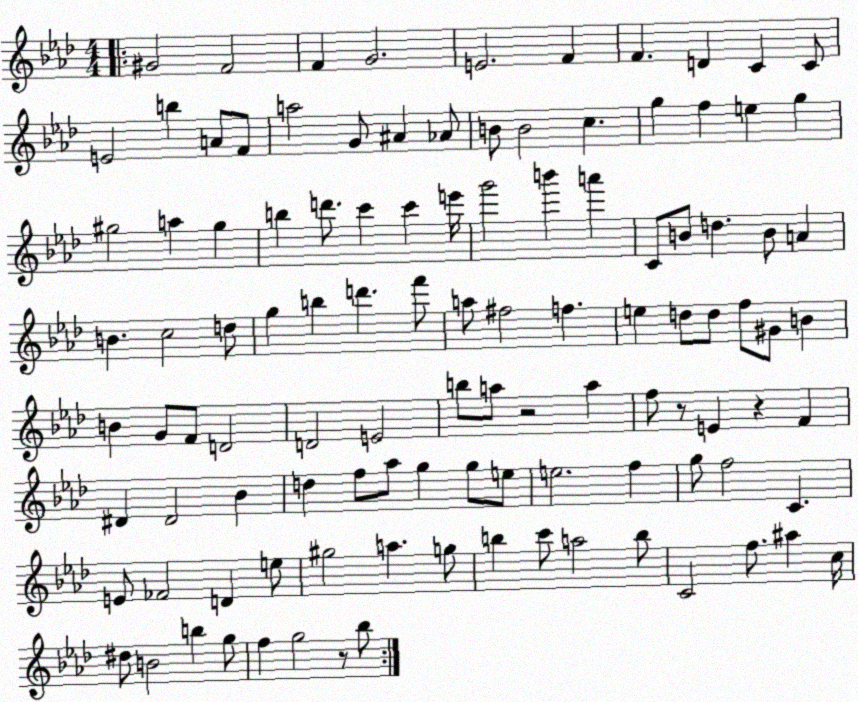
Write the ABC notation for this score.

X:1
T:
M:4/4
L:1/8
K:Ab
|: ^G4 F4 | F2 G6 | =E6 F2 | F3 =D2 C2 C |
=E4 =b2 =A F | =a4 G ^A2 _A | =B =B4 c3 | g2 f2 =e2 g2 |
^g4 =a2 ^g2 | =b2 =d'3/2 c'2 c'2 =e'/2 | g'4 =b'2 =a'2 | C =B =d3 =B =A2 |
=B3 c4 =d | g2 =b2 =d'3 f' | =a ^f4 =f3 | =e2 =d =d f ^G =B2 |
=B2 G F =D4 | =D4 =E4 | =b =a z4 =a2 | f z =E2 z2 F2 |
^D2 ^D4 B2 | =d2 f a g2 g =e | =e6 f2 | g f4 C3 |
=E _F4 =D2 =e | ^g4 =a3 =g | =b2 c' =a4 =b | C4 f3/2 ^a2 c/2 |
^d =B4 =b2 g | f2 g4 z b :|